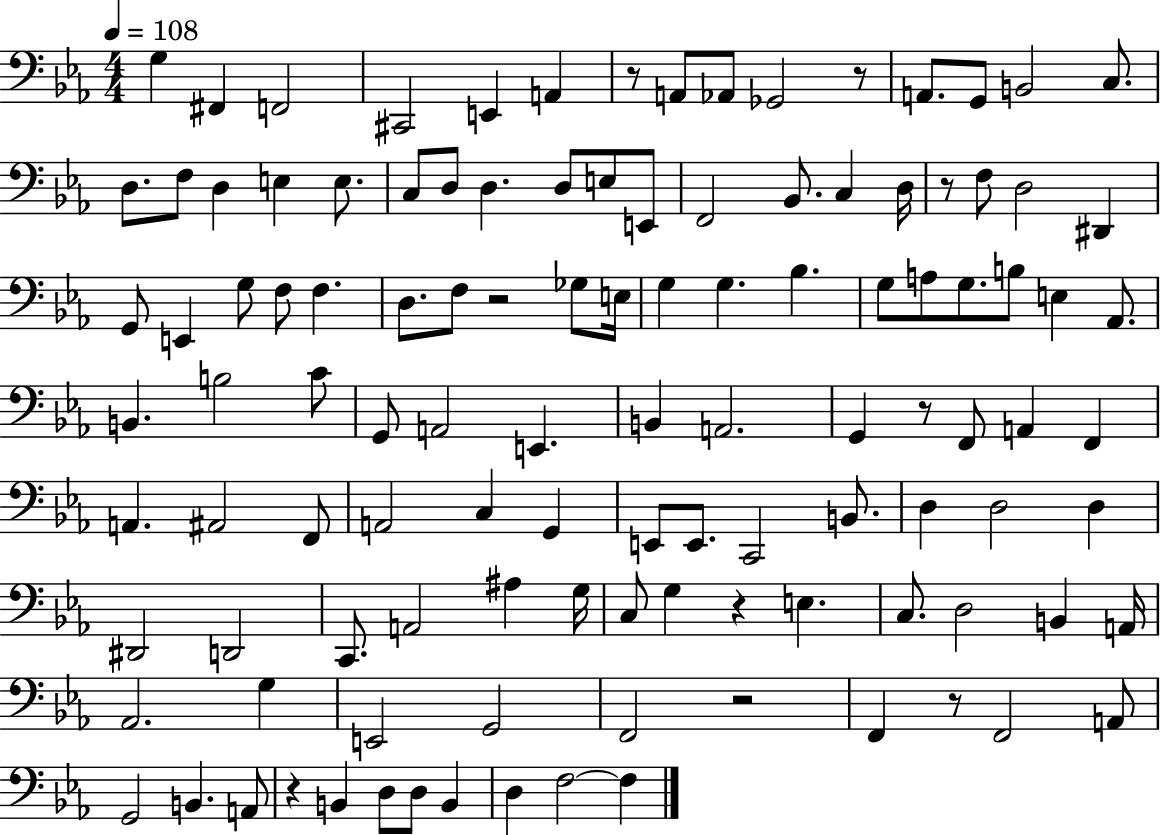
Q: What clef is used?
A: bass